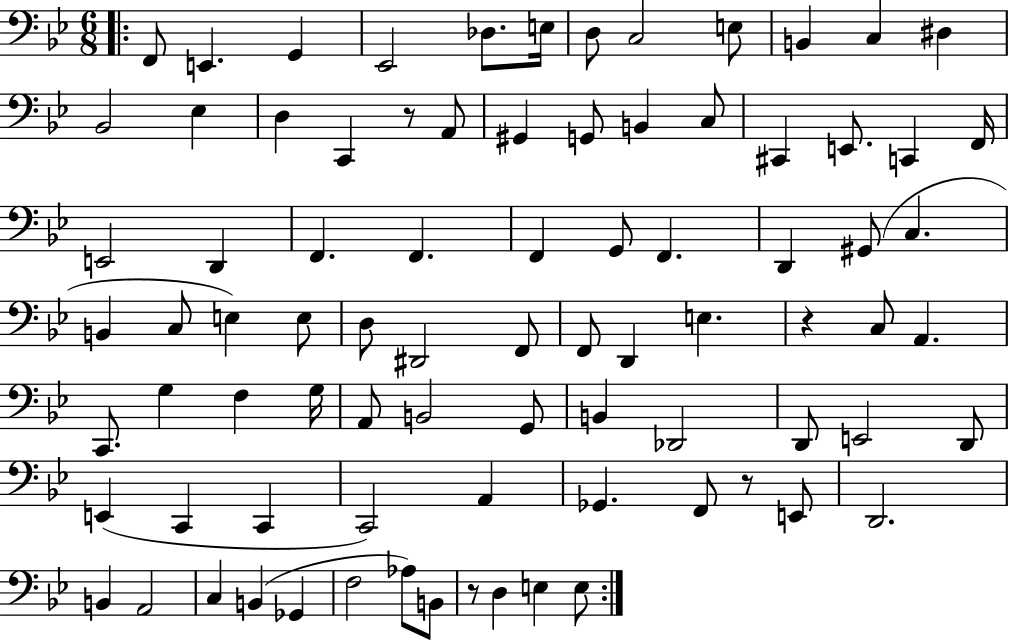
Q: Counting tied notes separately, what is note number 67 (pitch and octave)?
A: E2